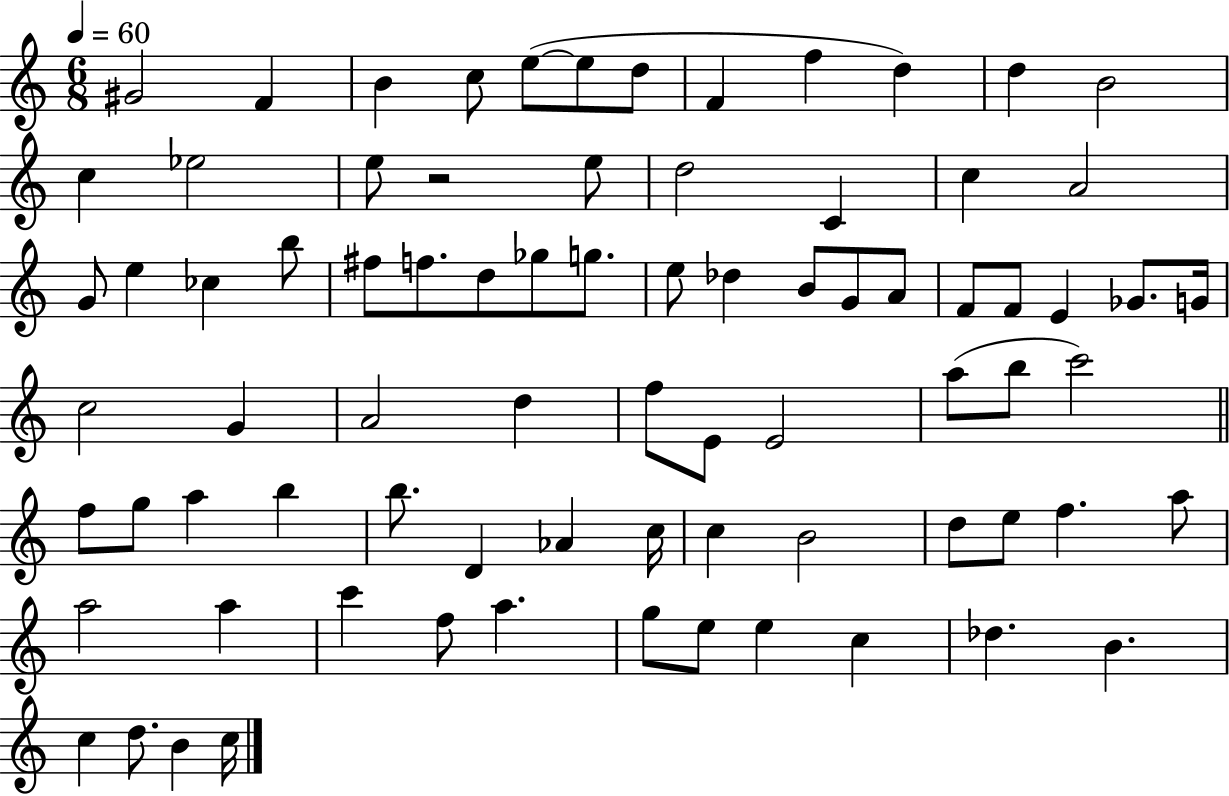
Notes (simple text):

G#4/h F4/q B4/q C5/e E5/e E5/e D5/e F4/q F5/q D5/q D5/q B4/h C5/q Eb5/h E5/e R/h E5/e D5/h C4/q C5/q A4/h G4/e E5/q Cb5/q B5/e F#5/e F5/e. D5/e Gb5/e G5/e. E5/e Db5/q B4/e G4/e A4/e F4/e F4/e E4/q Gb4/e. G4/s C5/h G4/q A4/h D5/q F5/e E4/e E4/h A5/e B5/e C6/h F5/e G5/e A5/q B5/q B5/e. D4/q Ab4/q C5/s C5/q B4/h D5/e E5/e F5/q. A5/e A5/h A5/q C6/q F5/e A5/q. G5/e E5/e E5/q C5/q Db5/q. B4/q. C5/q D5/e. B4/q C5/s